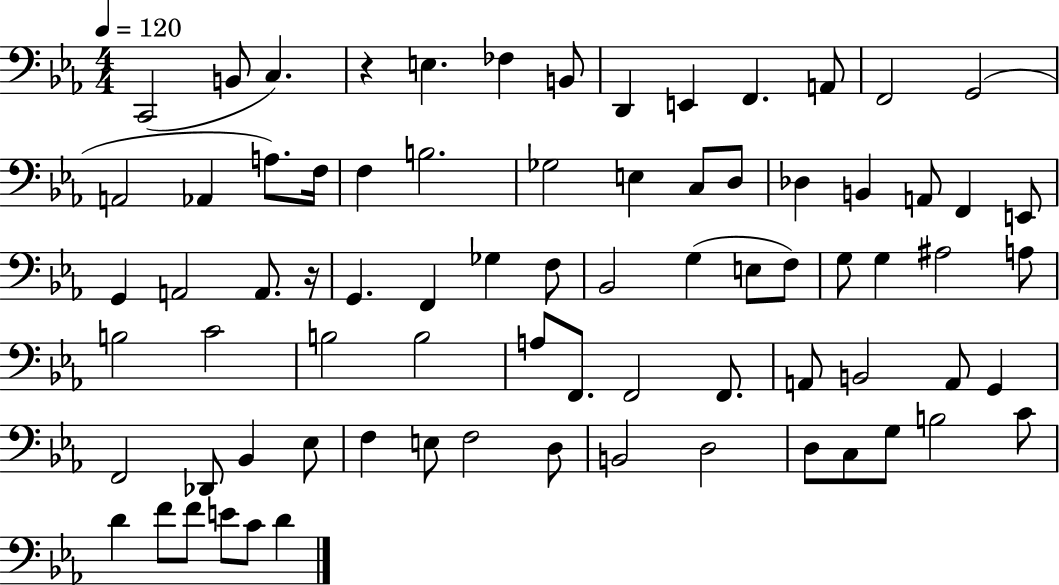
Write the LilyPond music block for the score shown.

{
  \clef bass
  \numericTimeSignature
  \time 4/4
  \key ees \major
  \tempo 4 = 120
  c,2( b,8 c4.) | r4 e4. fes4 b,8 | d,4 e,4 f,4. a,8 | f,2 g,2( | \break a,2 aes,4 a8.) f16 | f4 b2. | ges2 e4 c8 d8 | des4 b,4 a,8 f,4 e,8 | \break g,4 a,2 a,8. r16 | g,4. f,4 ges4 f8 | bes,2 g4( e8 f8) | g8 g4 ais2 a8 | \break b2 c'2 | b2 b2 | a8 f,8. f,2 f,8. | a,8 b,2 a,8 g,4 | \break f,2 des,8 bes,4 ees8 | f4 e8 f2 d8 | b,2 d2 | d8 c8 g8 b2 c'8 | \break d'4 f'8 f'8 e'8 c'8 d'4 | \bar "|."
}